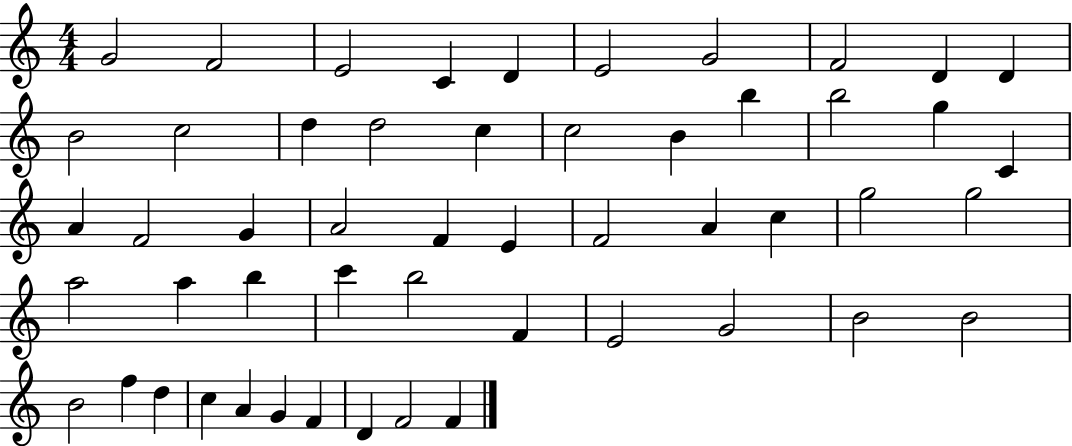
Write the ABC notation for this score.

X:1
T:
M:4/4
L:1/8
K:C
G4 F4 | E4 C2 D2 | E4 G4 | F4 D2 D2 |
B4 c4 | d2 d4 c2 | c4 B2 b2 | b4 g2 C2 |
A2 F4 G2 | A4 F2 E2 | F4 A2 c2 | g4 g4 |
a4 a2 b2 | c'2 b4 F2 | E4 G4 | B4 B4 |
B4 f2 d2 | c2 A2 G2 F2 | D2 F4 F2 |]